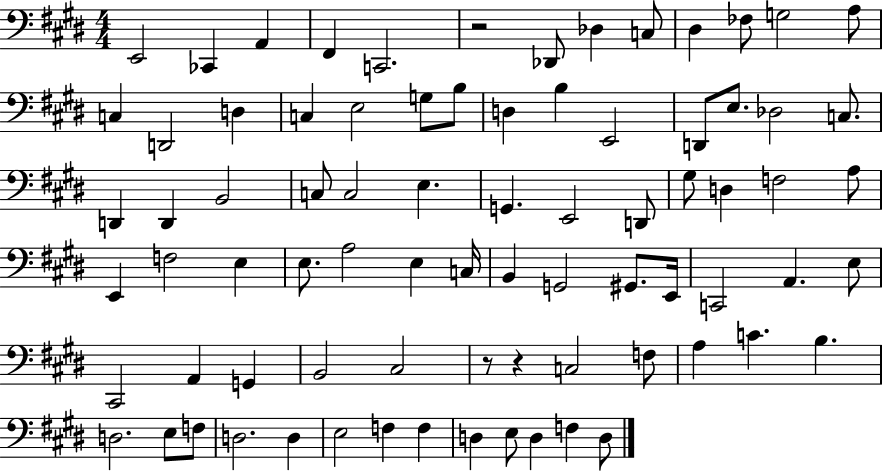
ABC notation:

X:1
T:
M:4/4
L:1/8
K:E clef=bass
E,,4 _C,,2 A,,2 | F,,2 =C,,6 | z4 _D,, _D,2 =C, | D,2 _F, =G,4 A, |
=C,2 =D,,4 =D,2 | =C,2 E,4 =G, B, | =D,2 B,2 E,,4 | =D,, E,3/2 _D,4 =C,3/2 |
=D,,2 =D,,2 B,,4 | =C, =C,4 E,3 | =G,,3 E,,4 =D,, | G, =D,2 =F,4 A, |
E,,2 =F,4 E,2 | E,3/2 A,4 E,2 =C,/2 | B,,2 =G,,4 ^G,,3/2 E,,/2 | =C,,4 A,,3 E, |
C,,4 A,,2 =G,,2 | B,,4 C,4 | z z2 =C,4 =F, | A,2 =C3 B,3 |
=D,6 E, =F, | =D,6 =D,2 | E,4 =F,2 =F,2 | =D,2 E, =D,2 =F,2 =D, |]